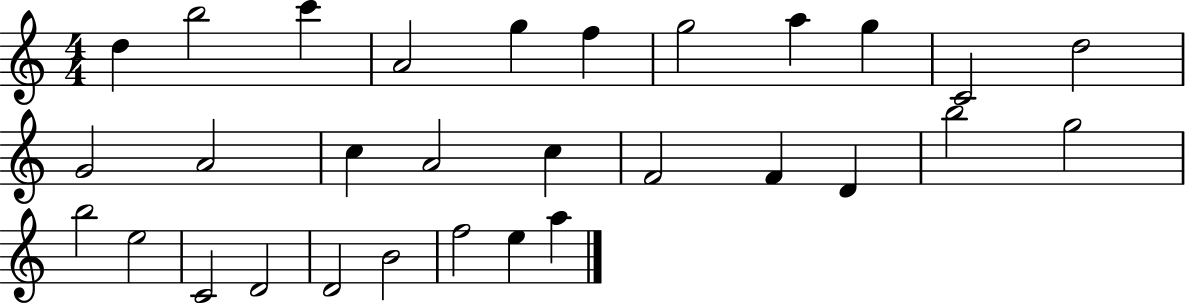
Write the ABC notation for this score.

X:1
T:
M:4/4
L:1/8
K:C
d2 b4 c'2 | A4 g2 f2 | g4 a2 g2 | C4 d4 |
G4 A4 | c2 A4 c2 | F4 F2 D2 | b4 g4 |
b4 e4 | C4 D4 | D4 B4 | f4 e2 a2 |]